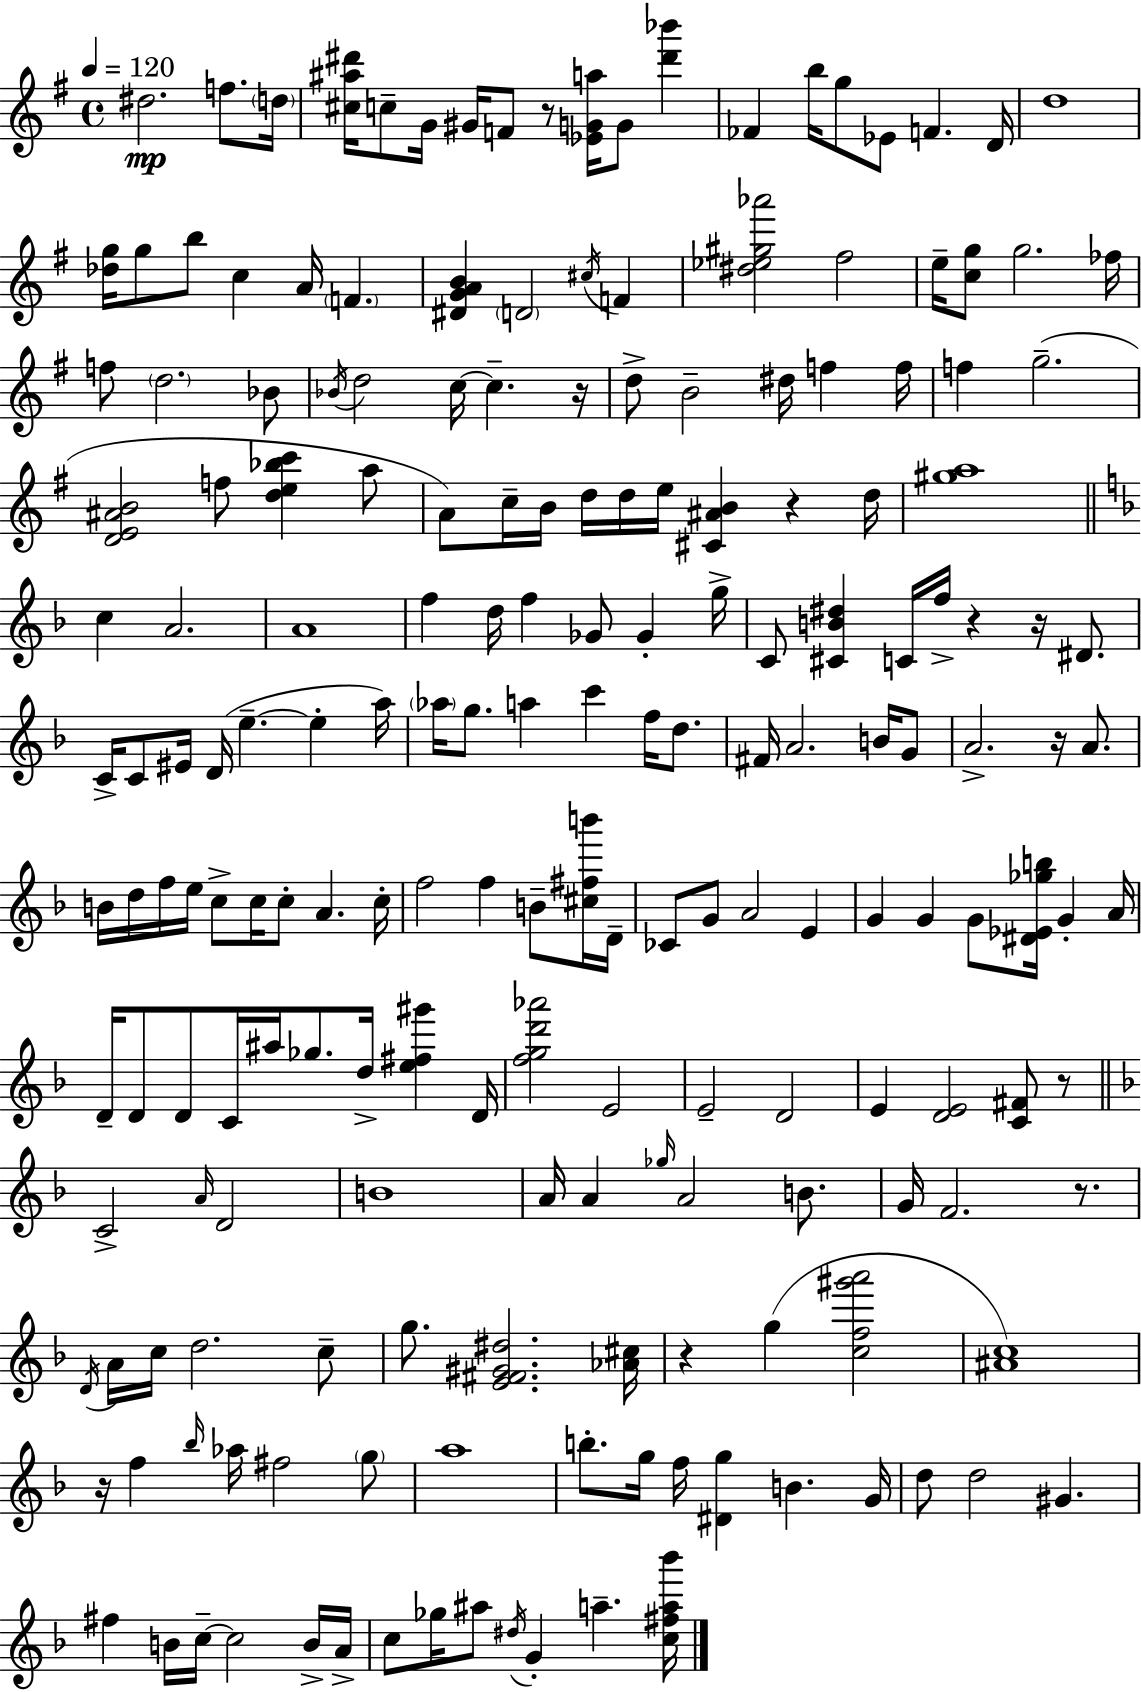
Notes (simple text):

D#5/h. F5/e. D5/s [C#5,A#5,D#6]/s C5/e G4/s G#4/s F4/e R/e [Eb4,G4,A5]/s G4/e [D#6,Bb6]/q Fb4/q B5/s G5/e Eb4/e F4/q. D4/s D5/w [Db5,G5]/s G5/e B5/e C5/q A4/s F4/q. [D#4,G4,A4,B4]/q D4/h {C#5/s} F4/q [D#5,Eb5,G#5,Ab6]/h F#5/h E5/s [C5,G5]/e G5/h. Fb5/s F5/e D5/h. Bb4/e {Bb4/s} D5/h C5/s C5/q. R/s D5/e B4/h D#5/s F5/q F5/s F5/q G5/h. [D4,E4,A#4,B4]/h F5/e [D5,E5,Bb5,C6]/q A5/e A4/e C5/s B4/s D5/s D5/s E5/s [C#4,A#4,B4]/q R/q D5/s [G#5,A5]/w C5/q A4/h. A4/w F5/q D5/s F5/q Gb4/e Gb4/q G5/s C4/e [C#4,B4,D#5]/q C4/s F5/s R/q R/s D#4/e. C4/s C4/e E#4/s D4/s E5/q. E5/q A5/s Ab5/s G5/e. A5/q C6/q F5/s D5/e. F#4/s A4/h. B4/s G4/e A4/h. R/s A4/e. B4/s D5/s F5/s E5/s C5/e C5/s C5/e A4/q. C5/s F5/h F5/q B4/e [C#5,F#5,B6]/s D4/s Cb4/e G4/e A4/h E4/q G4/q G4/q G4/e [D#4,Eb4,Gb5,B5]/s G4/q A4/s D4/s D4/e D4/e C4/s A#5/s Gb5/e. D5/s [E5,F#5,G#6]/q D4/s [F5,G5,D6,Ab6]/h E4/h E4/h D4/h E4/q [D4,E4]/h [C4,F#4]/e R/e C4/h {A4/s} D4/h B4/w A4/s A4/q {Gb5/s} A4/h B4/e. G4/s F4/h. R/e. {D4/s} A4/s C5/s D5/h. C5/e G5/e. [E4,F#4,G#4,D#5]/h. [Ab4,C#5]/s R/q G5/q [C5,F5,G#6,A6]/h [A#4,C5]/w R/s F5/q {Bb5/s} Ab5/s F#5/h G5/e A5/w B5/e. G5/s F5/s [D#4,G5]/q B4/q. G4/s D5/e D5/h G#4/q. F#5/q B4/s C5/s C5/h B4/s A4/s C5/e Gb5/s A#5/e {D#5/s} G4/q A5/q. [C5,F#5,A5,Bb6]/s